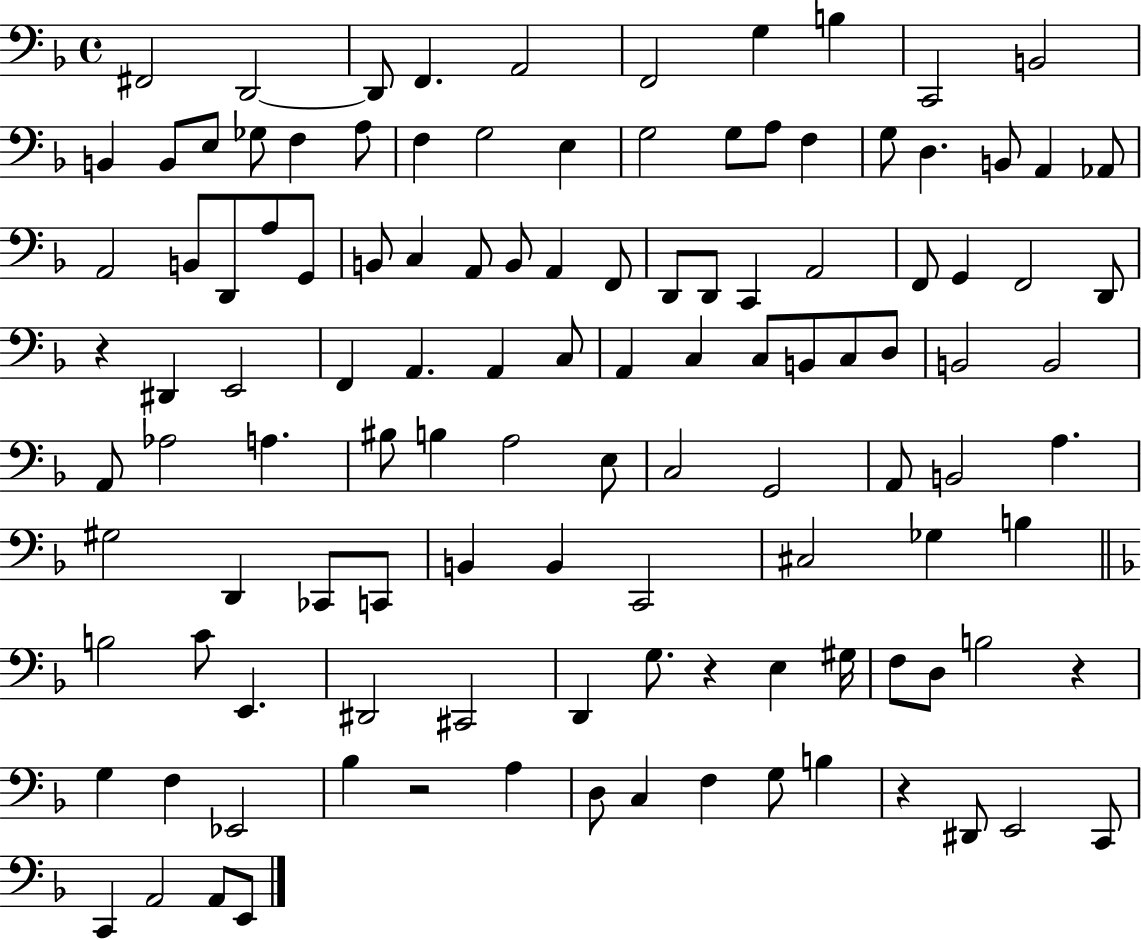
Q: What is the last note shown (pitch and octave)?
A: E2